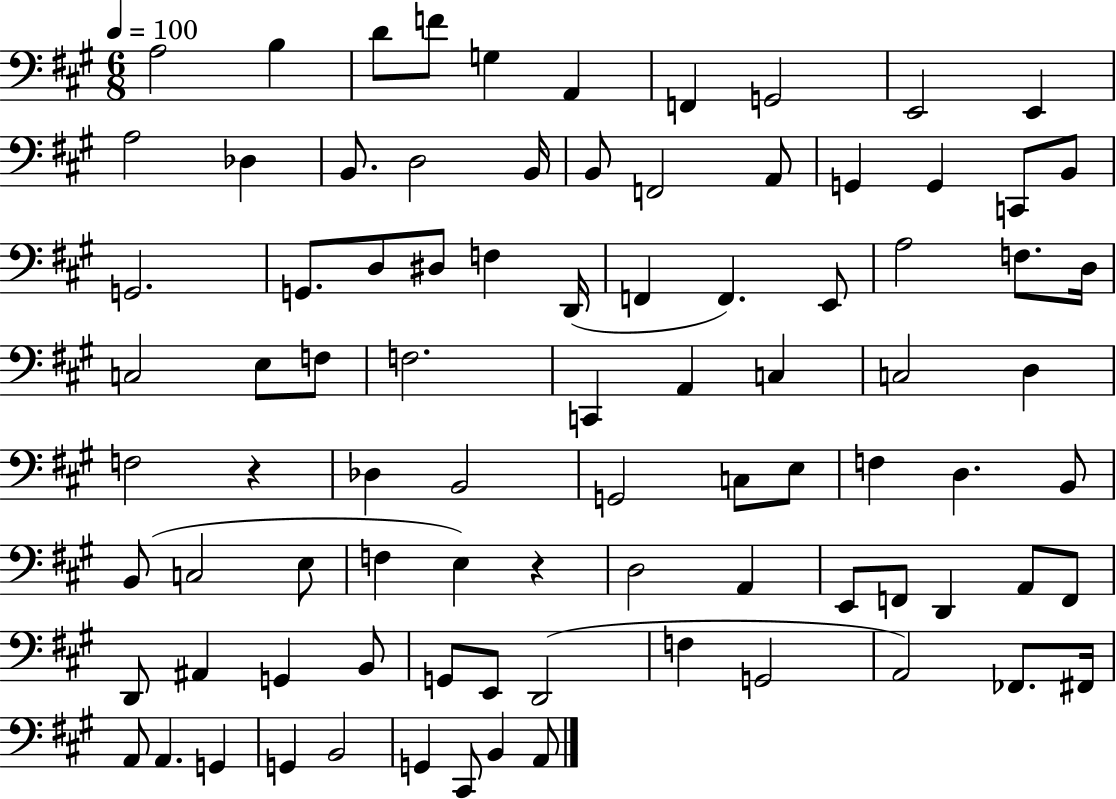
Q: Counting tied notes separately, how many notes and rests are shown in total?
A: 87